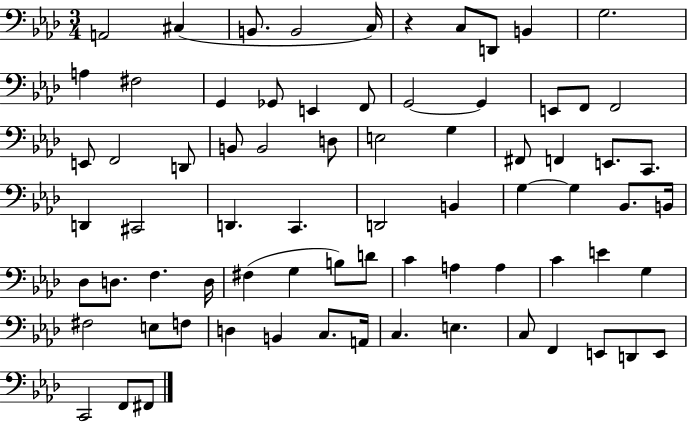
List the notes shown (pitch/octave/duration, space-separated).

A2/h C#3/q B2/e. B2/h C3/s R/q C3/e D2/e B2/q G3/h. A3/q F#3/h G2/q Gb2/e E2/q F2/e G2/h G2/q E2/e F2/e F2/h E2/e F2/h D2/e B2/e B2/h D3/e E3/h G3/q F#2/e F2/q E2/e. C2/e. D2/q C#2/h D2/q. C2/q. D2/h B2/q G3/q G3/q Bb2/e. B2/s Db3/e D3/e. F3/q. D3/s F#3/q G3/q B3/e D4/e C4/q A3/q A3/q C4/q E4/q G3/q F#3/h E3/e F3/e D3/q B2/q C3/e. A2/s C3/q. E3/q. C3/e F2/q E2/e D2/e E2/e C2/h F2/e F#2/e